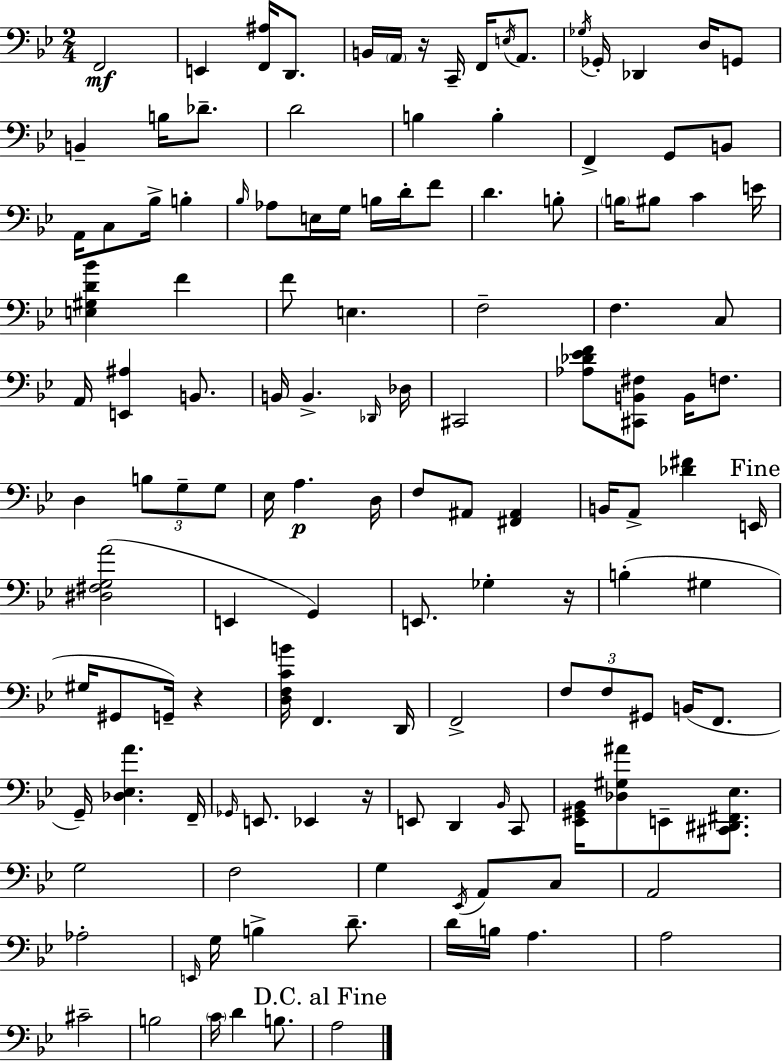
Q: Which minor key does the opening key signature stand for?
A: G minor